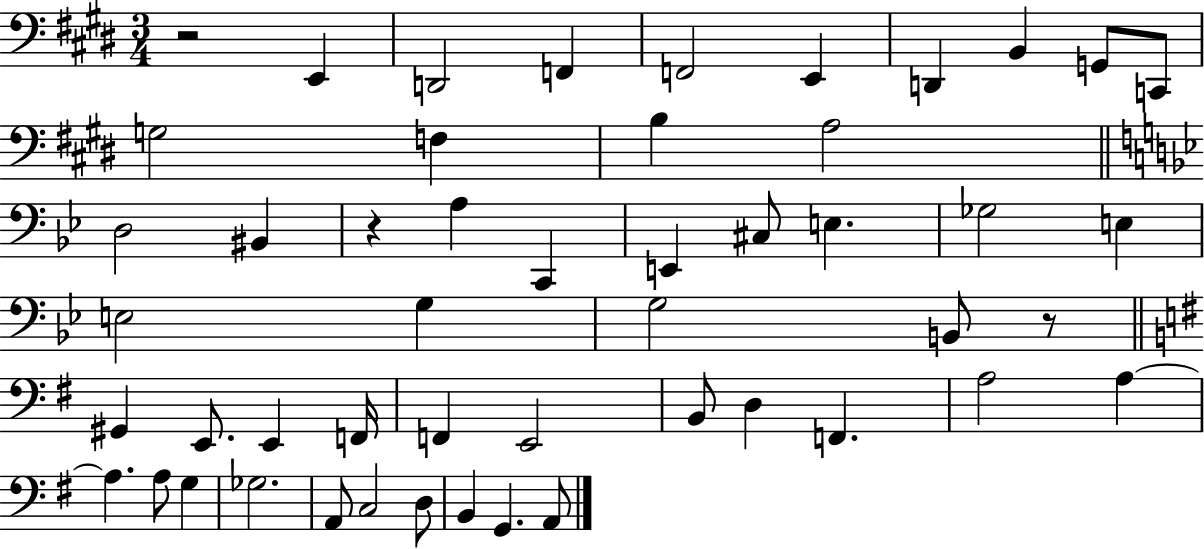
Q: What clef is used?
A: bass